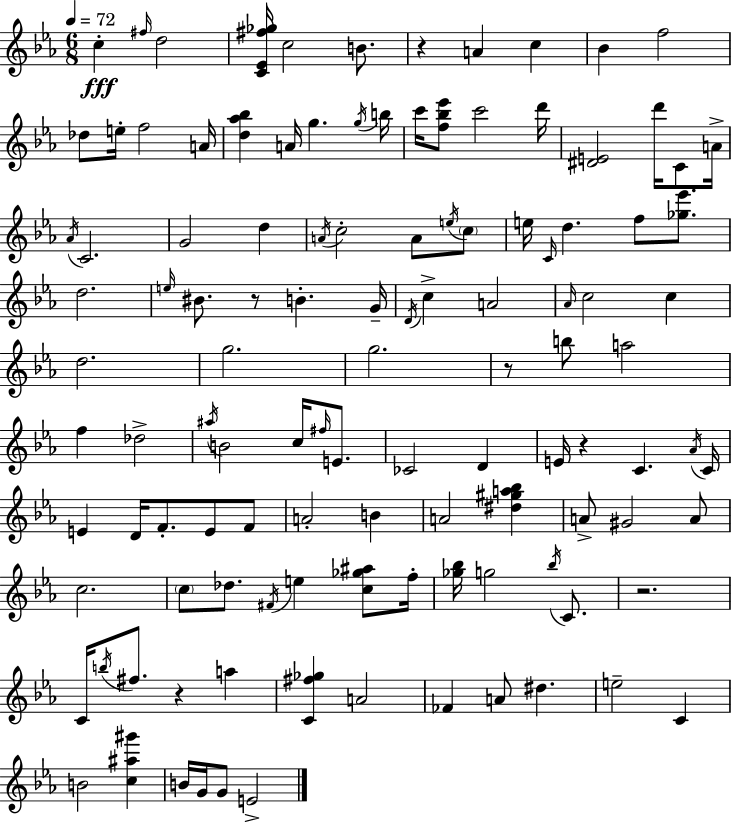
C5/q {F#5/s} D5/h [C4,Eb4,F#5,Gb5]/s C5/h B4/e. R/q A4/q C5/q Bb4/q F5/h Db5/e E5/s F5/h A4/s [D5,Ab5,Bb5]/q A4/s G5/q. {G5/s} B5/s C6/s [F5,Bb5,Eb6]/e C6/h D6/s [D#4,E4]/h D6/s C4/e A4/s {Ab4/s} C4/h. G4/h D5/q {A4/s} C5/h A4/e {E5/s} C5/e E5/s {C4/s} D5/q. F5/e [Gb5,Eb6]/e. D5/h. {E5/s} B#4/e. R/e B4/q. G4/s {D4/s} C5/q A4/h {Ab4/s} C5/h C5/q D5/h. G5/h. G5/h. R/e B5/e A5/h F5/q Db5/h {A#5/s} B4/h C5/s {F#5/s} E4/e. Cb4/h D4/q E4/s R/q C4/q. {Ab4/s} C4/s E4/q D4/s F4/e. E4/e F4/e A4/h B4/q A4/h [D#5,G#5,A5,Bb5]/q A4/e G#4/h A4/e C5/h. C5/e Db5/e. {F#4/s} E5/q [C5,Gb5,A#5]/e F5/s [Gb5,Bb5]/s G5/h {Bb5/s} C4/e. R/h. C4/s {B5/s} F#5/e. R/q A5/q [C4,F#5,Gb5]/q A4/h Fb4/q A4/e D#5/q. E5/h C4/q B4/h [C5,A#5,G#6]/q B4/s G4/s G4/e E4/h